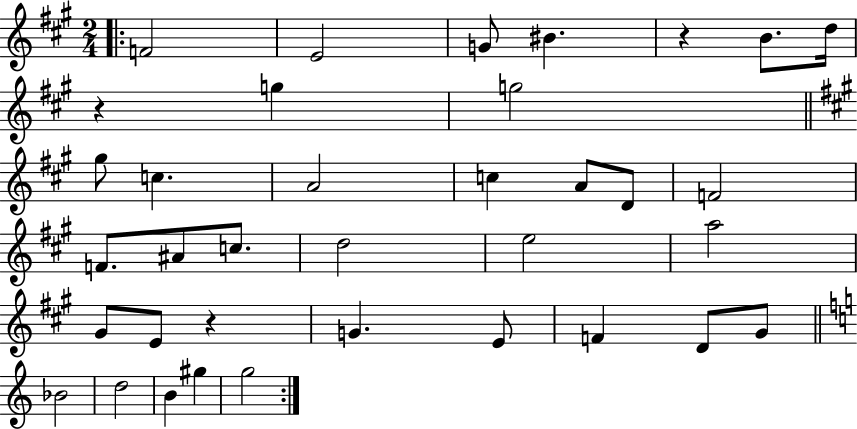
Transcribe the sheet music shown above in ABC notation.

X:1
T:
M:2/4
L:1/8
K:A
|: =F4 | E4 | =G ^B3 | z2 B3/2 d/2 |
z2 =g2 | =g4 ||
K:A
g =c3 | A4 | =c2 A D | =F4 |
=F3/2 ^A =c3/2 | d4 | e4 | a4 |
G E z2 | =G3 E | =F2 D G ||
K:Am
_B4 | d4 | B2 ^g2 | g4 :|